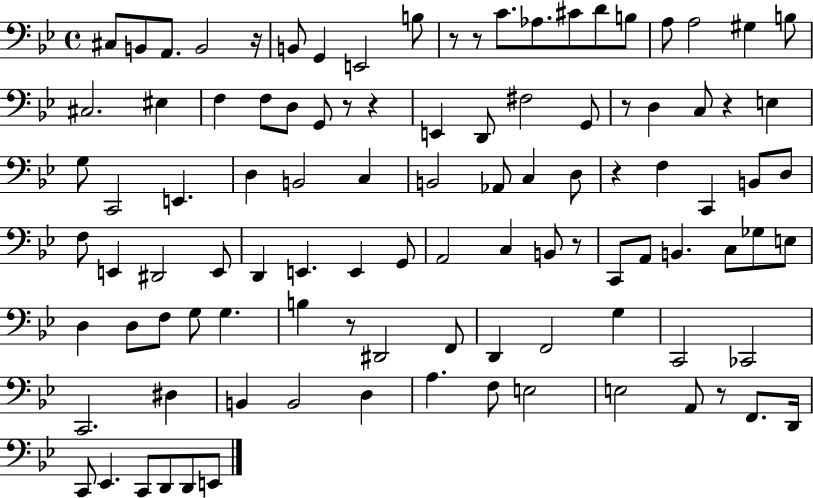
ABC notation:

X:1
T:
M:C
L:1/8
K:Bb clef=bass
^C, =B,, A,,3/2 =B,,4 z/2 | =B,, G,,2 =E,,4 =B, | z z C3/2 _A,3/2 ^C D =B, | A, A,4 ^G,2 =B, |
^C,6 ^E,2 | F,2 F, D, G,, z z2 | =E,,2 D,, ^F,4 G,, | z D,2 C, z2 =E,2 |
G, C,,4 =E,,3 | D,2 =B,,4 C,2 | =B,,4 _A,, C,2 D, | z2 F,2 C,,2 =B,, D, |
F, =E,,2 ^D,,4 =E,, | D,,2 =E,,3 =E,,2 G,, | A,,4 C,2 =B,, z | C,, A,, =B,,3 C, _G, =E, |
D,2 D, F, G, G,3 | =B,2 z ^D,,4 F,, | D,,2 F,,4 G,2 | C,,4 _C,,4 |
C,,6 ^D,2 | =B,,2 =B,,4 D,2 | A,3 F, =E,4 | =E,4 A,, z F,,3/2 D,,/2 |
C,, E,,3 C,, D,, D,, =E,, |]